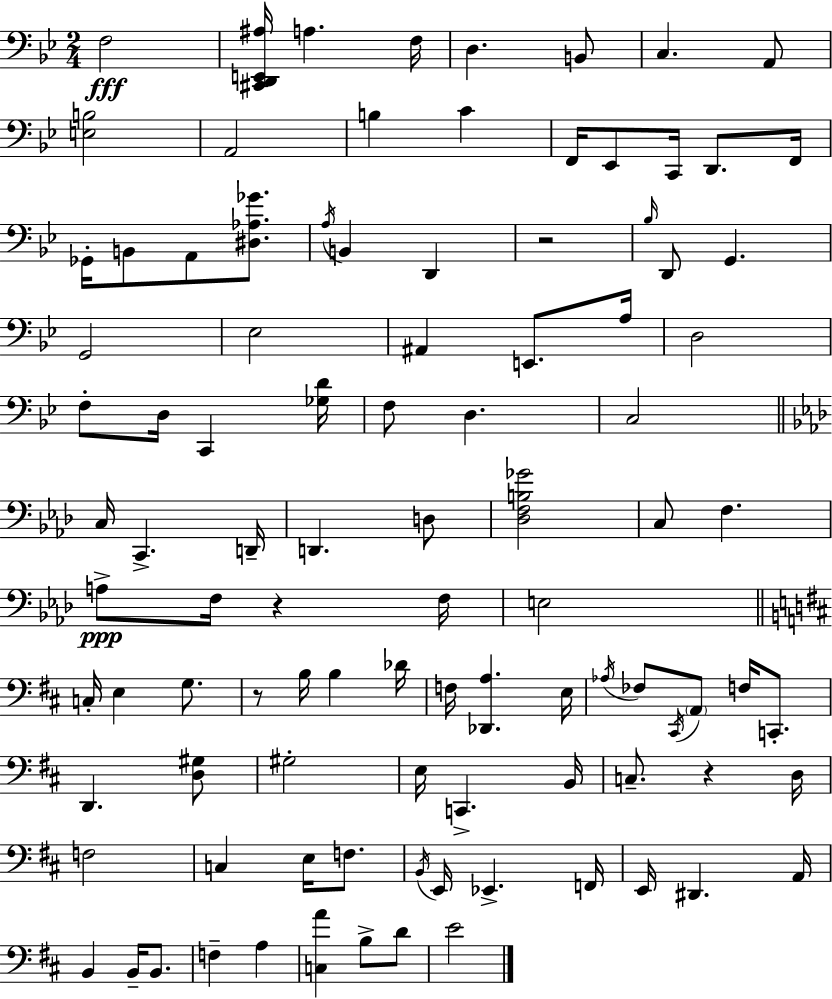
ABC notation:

X:1
T:
M:2/4
L:1/8
K:Gm clef=bass
!fff!F,4 | [^C,,D,,=E,,^A,]/2 =A,3 F,/2 | D,3 =B,, | C,3 A,, |
[=E,=B,]4 | A,,4 | =B,2 C2 | F,,/2 E,, C,,/2 D,,3/2 F,,/2 |
._G,,/2 =B,, A,, [^D,_A,_G]3/2 | {/A,/2} =B,,2 D,,2 | z4 | {B,/2} D,, G,,3 |
G,,4 | E,4 | ^A,,2 =E,,3/2 =A,/2 | D,4 |
.F, D,/2 C,,2 [_G,D]/2 | F, D,3 | C,4 ||
K:Fm clef=bass
C,/2 !accent!C,,3 !tenuto!=D,,/2 | =D,,3 =D, | [D,F,=B,_G]4 | C, F,3 |
!ppp!!accent!=A, F,/2 z2 F,/2 | =E,4 ||
K:Bm clef=bass
.=C,/2 E,2 G,3/2 | z B,/2 B,2 _D/2 | =F,/2 [_D,,A,]3 E,/2 | {/_A,/2} _F, {/C,,/2} =A,, =F,/2 .=C,,3/2 |
D,,3 [D,^G,] | .^G,4 | E,/2 !accent!=C,,3 B,,/2 | !tenuto!=C,3/2 z2 D,/2 |
=F,4 | =C,2 E,/2 =F,3/2 | {/B,,/2} E,,/2 !accent!_E,,3 =F,,/2 | E,,/2 ^D,,3 A,,/2 |
B,,2 !tenuto!B,,/2 B,,3/2 | !tenuto!=F,2 A,2 | [=C,A]2 !accent!B, D | E4 |]